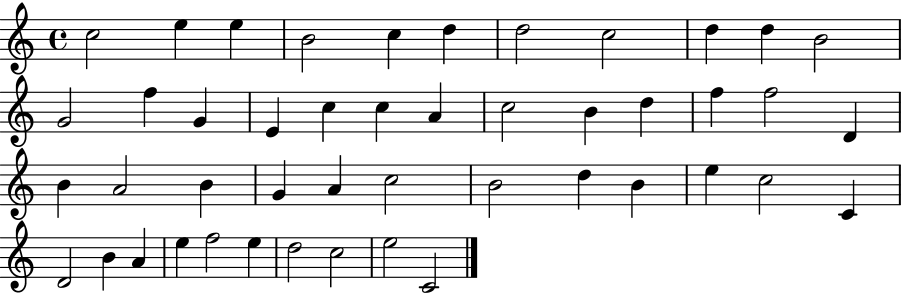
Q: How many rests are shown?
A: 0